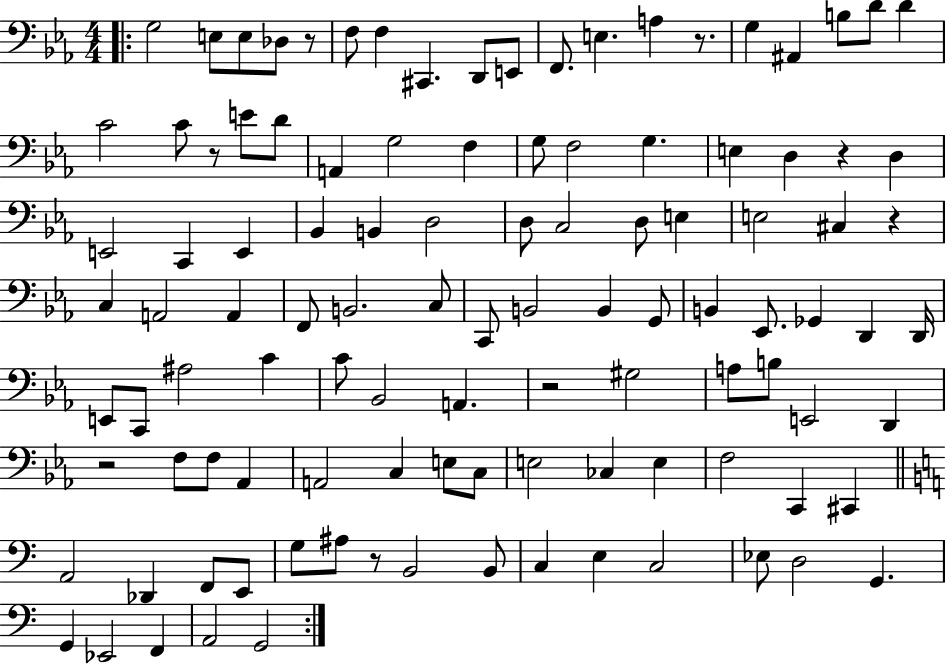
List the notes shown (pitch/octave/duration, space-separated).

G3/h E3/e E3/e Db3/e R/e F3/e F3/q C#2/q. D2/e E2/e F2/e. E3/q. A3/q R/e. G3/q A#2/q B3/e D4/e D4/q C4/h C4/e R/e E4/e D4/e A2/q G3/h F3/q G3/e F3/h G3/q. E3/q D3/q R/q D3/q E2/h C2/q E2/q Bb2/q B2/q D3/h D3/e C3/h D3/e E3/q E3/h C#3/q R/q C3/q A2/h A2/q F2/e B2/h. C3/e C2/e B2/h B2/q G2/e B2/q Eb2/e. Gb2/q D2/q D2/s E2/e C2/e A#3/h C4/q C4/e Bb2/h A2/q. R/h G#3/h A3/e B3/e E2/h D2/q R/h F3/e F3/e Ab2/q A2/h C3/q E3/e C3/e E3/h Cb3/q E3/q F3/h C2/q C#2/q A2/h Db2/q F2/e E2/e G3/e A#3/e R/e B2/h B2/e C3/q E3/q C3/h Eb3/e D3/h G2/q. G2/q Eb2/h F2/q A2/h G2/h